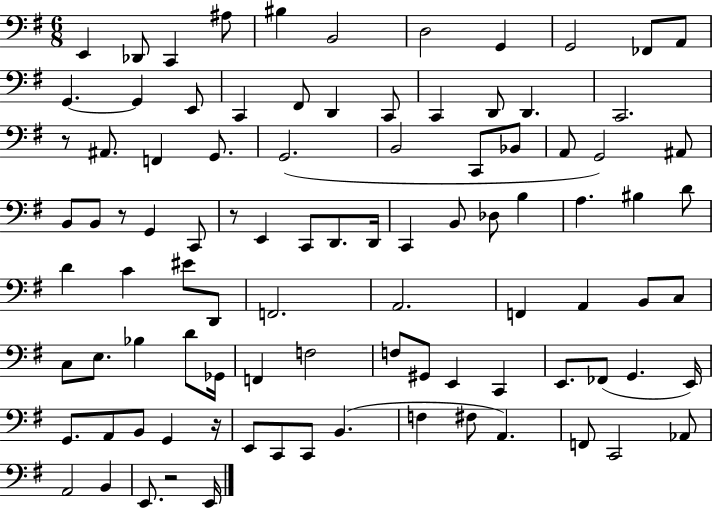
E2/q Db2/e C2/q A#3/e B#3/q B2/h D3/h G2/q G2/h Fb2/e A2/e G2/q. G2/q E2/e C2/q F#2/e D2/q C2/e C2/q D2/e D2/q. C2/h. R/e A#2/e. F2/q G2/e. G2/h. B2/h C2/e Bb2/e A2/e G2/h A#2/e B2/e B2/e R/e G2/q C2/e R/e E2/q C2/e D2/e. D2/s C2/q B2/e Db3/e B3/q A3/q. B#3/q D4/e D4/q C4/q E#4/e D2/e F2/h. A2/h. F2/q A2/q B2/e C3/e C3/e E3/e. Bb3/q D4/e Gb2/s F2/q F3/h F3/e G#2/e E2/q C2/q E2/e. Fb2/e G2/q. E2/s G2/e. A2/e B2/e G2/q R/s E2/e C2/e C2/e B2/q. F3/q F#3/e A2/q. F2/e C2/h Ab2/e A2/h B2/q E2/e. R/h E2/s